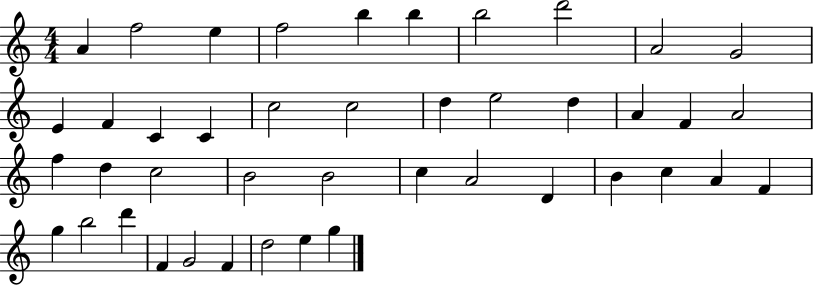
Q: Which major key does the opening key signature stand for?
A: C major